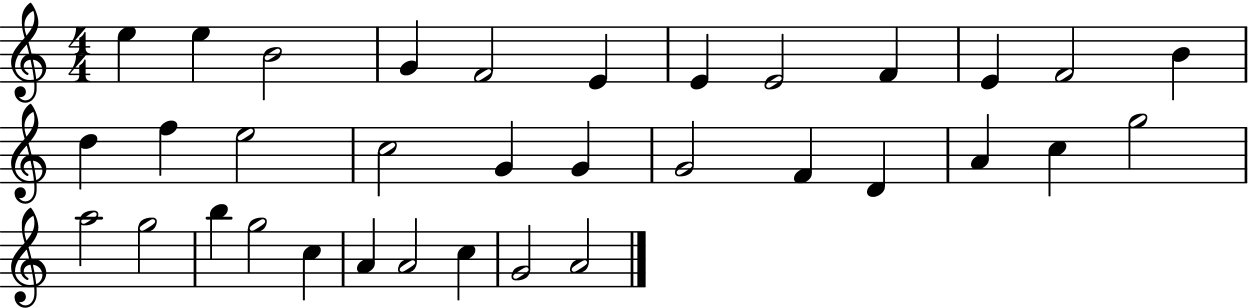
E5/q E5/q B4/h G4/q F4/h E4/q E4/q E4/h F4/q E4/q F4/h B4/q D5/q F5/q E5/h C5/h G4/q G4/q G4/h F4/q D4/q A4/q C5/q G5/h A5/h G5/h B5/q G5/h C5/q A4/q A4/h C5/q G4/h A4/h